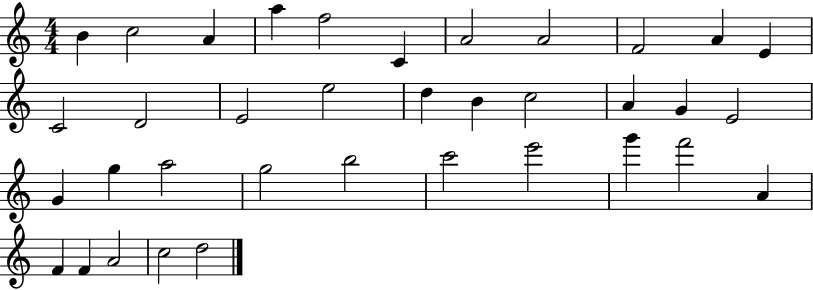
{
  \clef treble
  \numericTimeSignature
  \time 4/4
  \key c \major
  b'4 c''2 a'4 | a''4 f''2 c'4 | a'2 a'2 | f'2 a'4 e'4 | \break c'2 d'2 | e'2 e''2 | d''4 b'4 c''2 | a'4 g'4 e'2 | \break g'4 g''4 a''2 | g''2 b''2 | c'''2 e'''2 | g'''4 f'''2 a'4 | \break f'4 f'4 a'2 | c''2 d''2 | \bar "|."
}